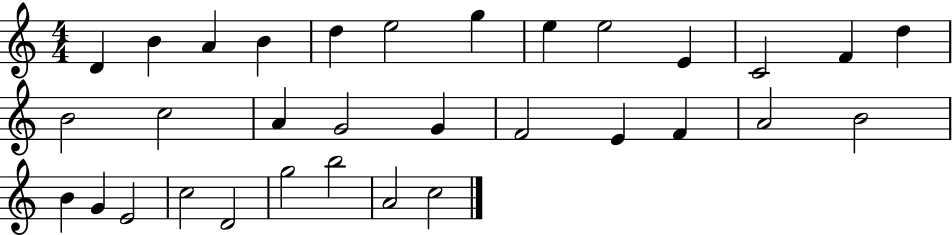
X:1
T:
M:4/4
L:1/8
K:C
D2 B2 A2 B2 | d2 e4 g2 | e2 e4 E2 | C4 F2 d2 |
B4 c4 | A2 G4 G2 | F4 E2 F2 | A4 B4 |
B2 G2 E4 | c4 D4 | g4 b4 | A4 c4 |]